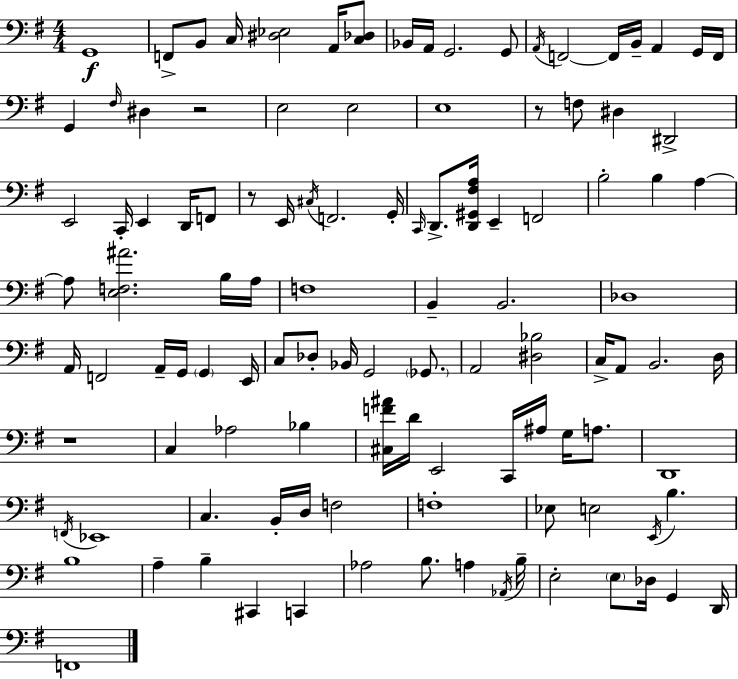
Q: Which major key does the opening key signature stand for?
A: G major